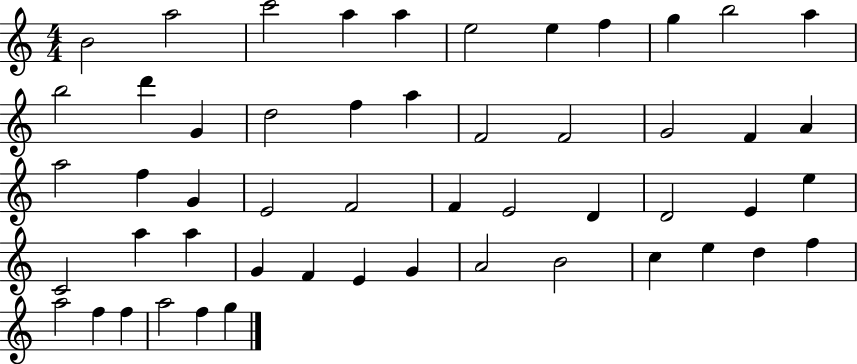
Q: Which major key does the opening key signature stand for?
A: C major